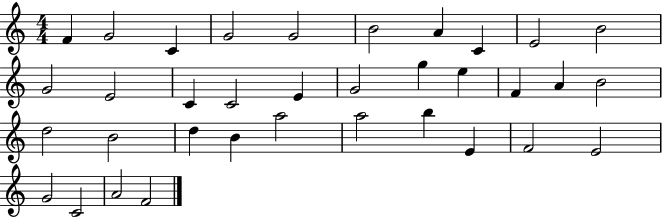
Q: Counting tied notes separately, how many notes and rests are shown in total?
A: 35